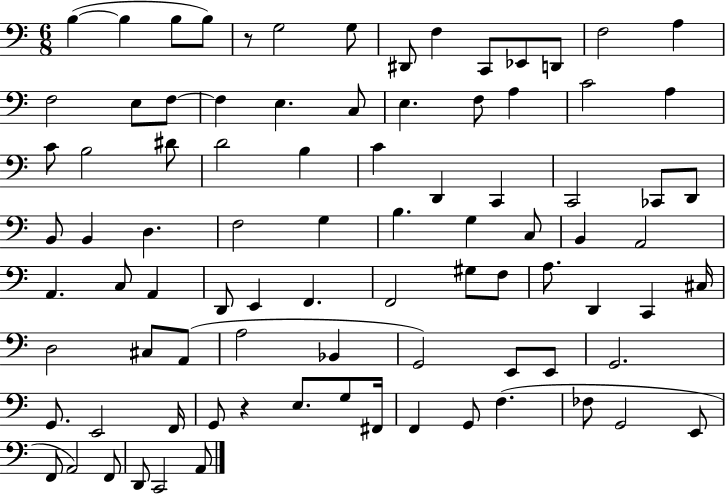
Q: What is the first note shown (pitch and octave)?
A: B3